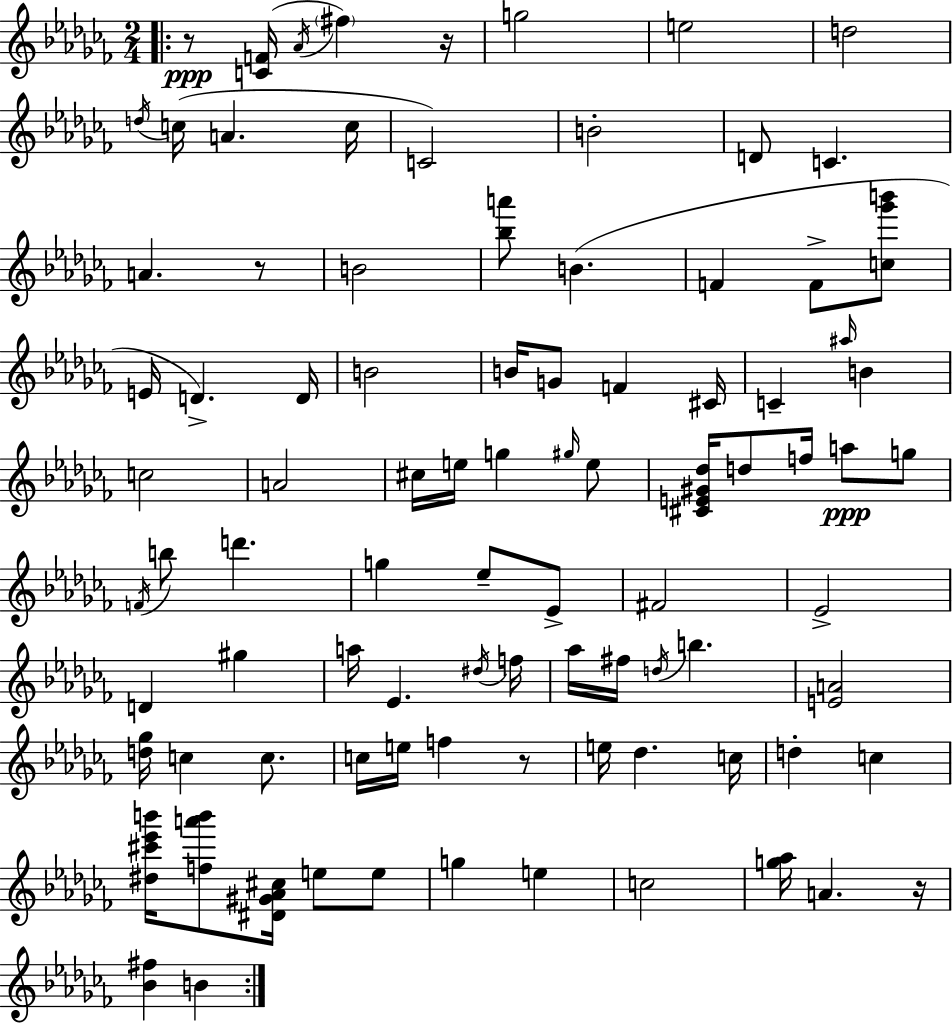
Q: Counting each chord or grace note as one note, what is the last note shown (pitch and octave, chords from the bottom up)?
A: B4